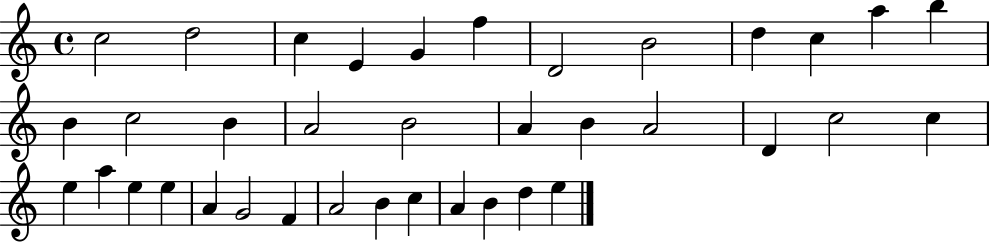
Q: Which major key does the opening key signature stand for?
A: C major